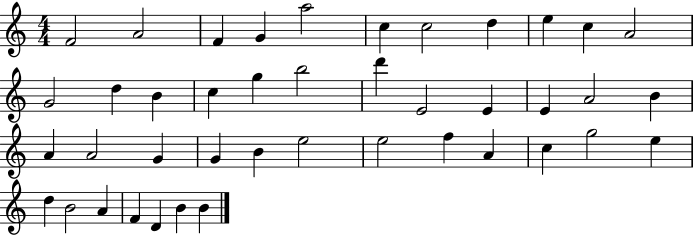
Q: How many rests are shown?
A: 0